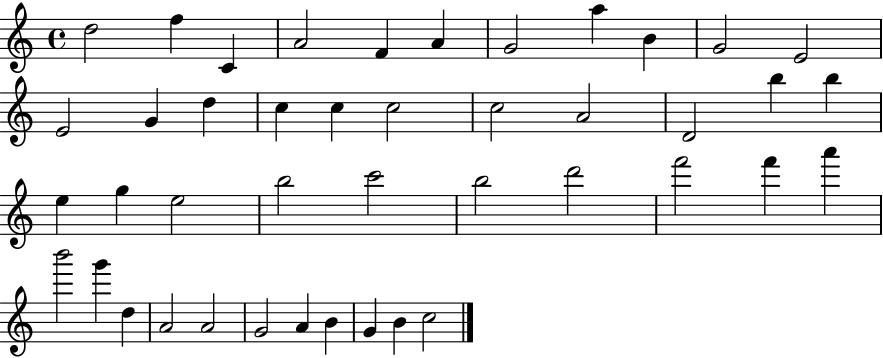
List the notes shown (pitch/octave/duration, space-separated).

D5/h F5/q C4/q A4/h F4/q A4/q G4/h A5/q B4/q G4/h E4/h E4/h G4/q D5/q C5/q C5/q C5/h C5/h A4/h D4/h B5/q B5/q E5/q G5/q E5/h B5/h C6/h B5/h D6/h F6/h F6/q A6/q B6/h G6/q D5/q A4/h A4/h G4/h A4/q B4/q G4/q B4/q C5/h